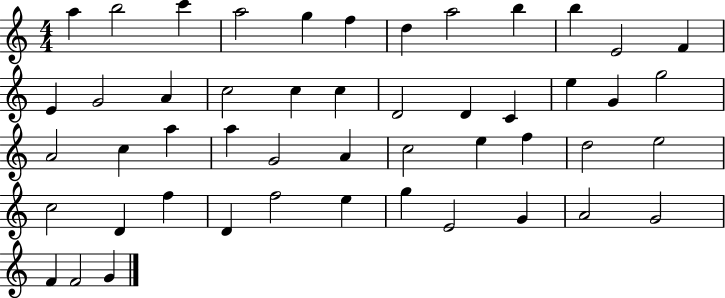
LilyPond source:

{
  \clef treble
  \numericTimeSignature
  \time 4/4
  \key c \major
  a''4 b''2 c'''4 | a''2 g''4 f''4 | d''4 a''2 b''4 | b''4 e'2 f'4 | \break e'4 g'2 a'4 | c''2 c''4 c''4 | d'2 d'4 c'4 | e''4 g'4 g''2 | \break a'2 c''4 a''4 | a''4 g'2 a'4 | c''2 e''4 f''4 | d''2 e''2 | \break c''2 d'4 f''4 | d'4 f''2 e''4 | g''4 e'2 g'4 | a'2 g'2 | \break f'4 f'2 g'4 | \bar "|."
}